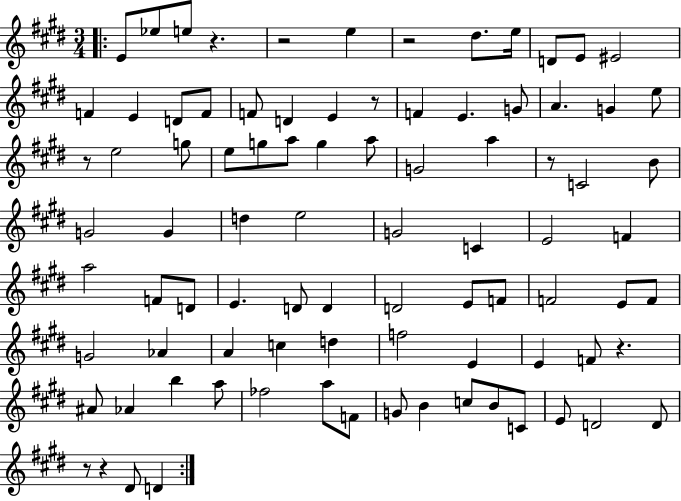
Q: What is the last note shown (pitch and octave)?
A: D4